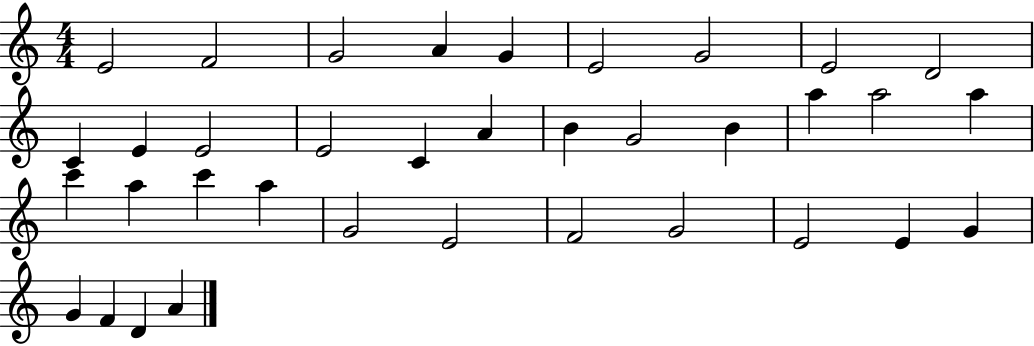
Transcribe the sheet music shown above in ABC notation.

X:1
T:
M:4/4
L:1/8
K:C
E4 F4 | G4 A2 G2 | E4 G4 | E4 D4 |
C2 E2 E4 | E4 C2 A2 | B2 G4 B2 | a2 a4 a2 |
c'2 a2 c'2 a2 | G4 E4 | F4 G4 | E4 E2 G2 |
G2 F2 D2 A2 |]